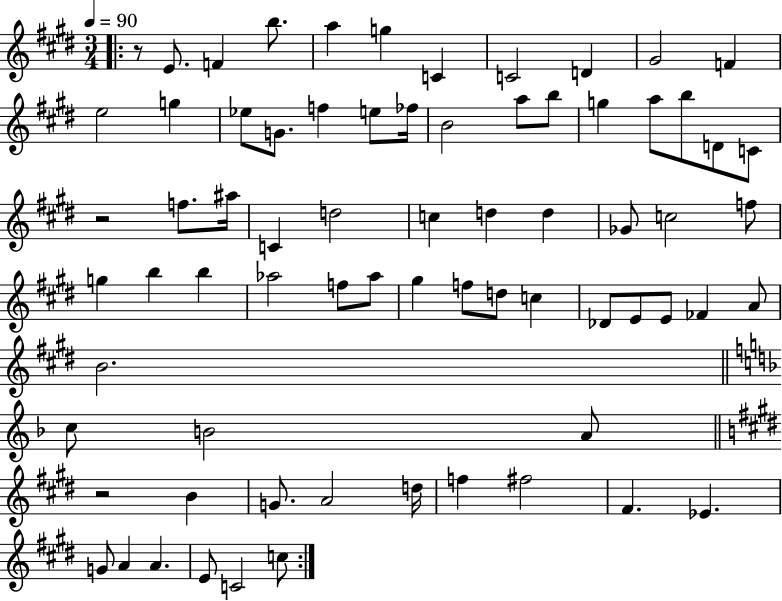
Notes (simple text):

R/e E4/e. F4/q B5/e. A5/q G5/q C4/q C4/h D4/q G#4/h F4/q E5/h G5/q Eb5/e G4/e. F5/q E5/e Fb5/s B4/h A5/e B5/e G5/q A5/e B5/e D4/e C4/e R/h F5/e. A#5/s C4/q D5/h C5/q D5/q D5/q Gb4/e C5/h F5/e G5/q B5/q B5/q Ab5/h F5/e Ab5/e G#5/q F5/e D5/e C5/q Db4/e E4/e E4/e Fb4/q A4/e B4/h. C5/e B4/h A4/e R/h B4/q G4/e. A4/h D5/s F5/q F#5/h F#4/q. Eb4/q. G4/e A4/q A4/q. E4/e C4/h C5/e